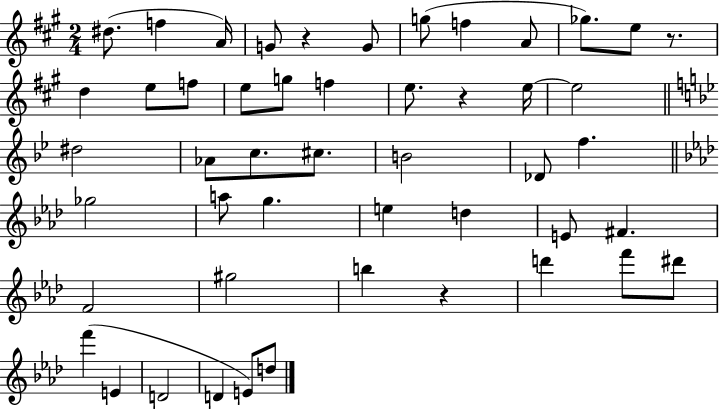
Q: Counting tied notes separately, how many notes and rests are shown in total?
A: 49